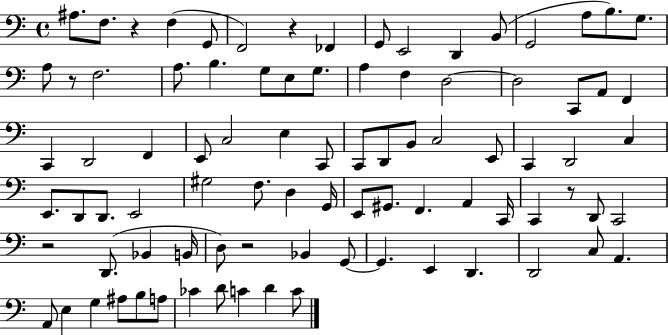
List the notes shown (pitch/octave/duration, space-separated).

A#3/e. F3/e. R/q F3/q G2/e F2/h R/q Fb2/q G2/e E2/h D2/q B2/e G2/h A3/e B3/e. G3/e. A3/e R/e F3/h. A3/e. B3/q. G3/e E3/e G3/e. A3/q F3/q D3/h D3/h C2/e A2/e F2/q C2/q D2/h F2/q E2/e C3/h E3/q C2/e C2/e D2/e B2/e C3/h E2/e C2/q D2/h C3/q E2/e. D2/e D2/e. E2/h G#3/h F3/e. D3/q G2/s E2/e G#2/e. F2/q. A2/q C2/s C2/q R/e D2/e C2/h R/h D2/e. Bb2/q B2/s D3/e R/h Bb2/q G2/e G2/q. E2/q D2/q. D2/h C3/e A2/q. A2/e E3/q G3/q A#3/e B3/e A3/e Cb4/q D4/e C4/q D4/q C4/e